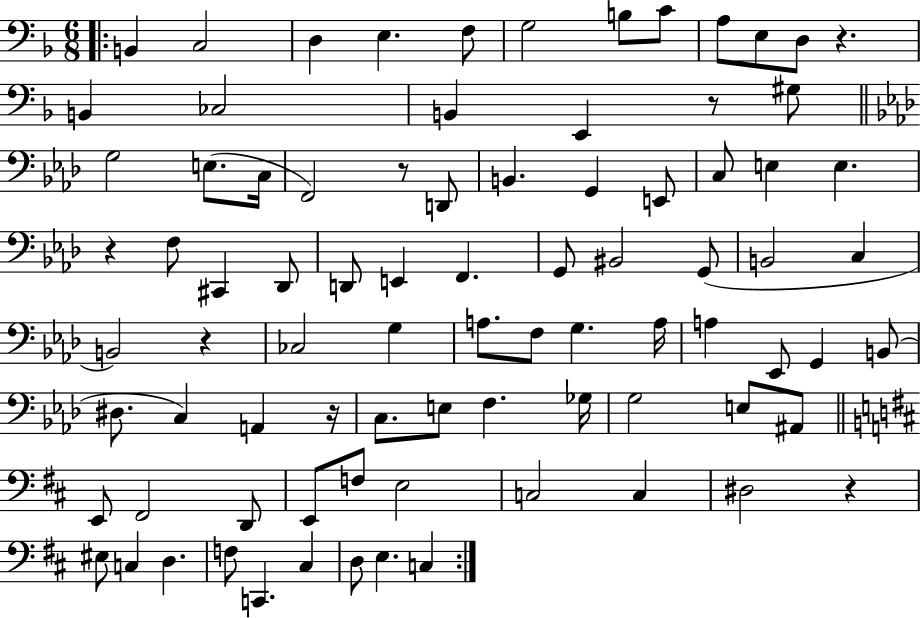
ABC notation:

X:1
T:
M:6/8
L:1/8
K:F clef=bass
|: =B,,2 C,4 | D,2 E,3 F, | G,4 =B, C | A, E, D, z3 |
=B,,2 _C,4 | =B,,2 E,,2 z ^G, ||
K:Ab clef=bass
G,4 (=E,3/2 C,/2 | F,,4) z =D,, | =B,,3 G,,2 =E,, | C, =E,2 =E,3 |
z2 F, ^C,,2 D,, | =D,, =E,,2 F,,3 | G,, ^B,,4 (G,, | =B,,4 C,2 |
=B,,4) z2 | _C,4 G,2 | =A,3/2 F, G,3 =A,/2 | =A,2 E,, G,,2 (=B,, |
^D,3/2 C,2) =A,,2 z/2 | C,3/2 =E, F,3 _G,/2 | G,4 =E, ^A,, ||
K:Bm clef=bass
E,, F,,4 D,, | E,, =F, E,4 | =C,4 =C,2 | ^D,4 z2 |
^E, =C,2 D,3 | =F, =C,,3 ^C,2 | D, E,3 =C,2 :|